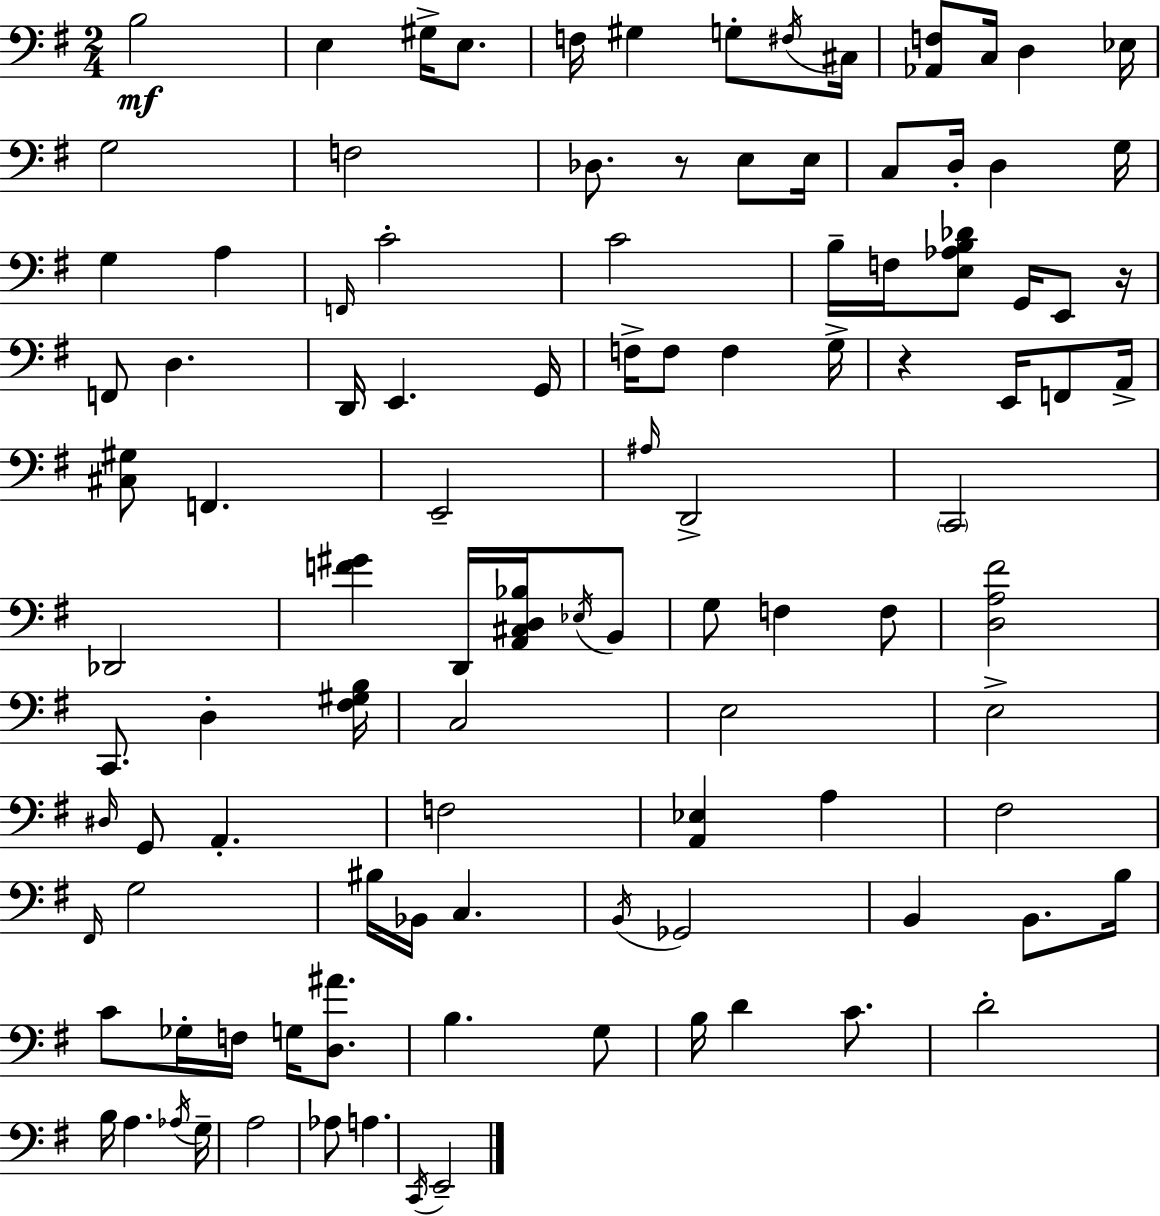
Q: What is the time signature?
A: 2/4